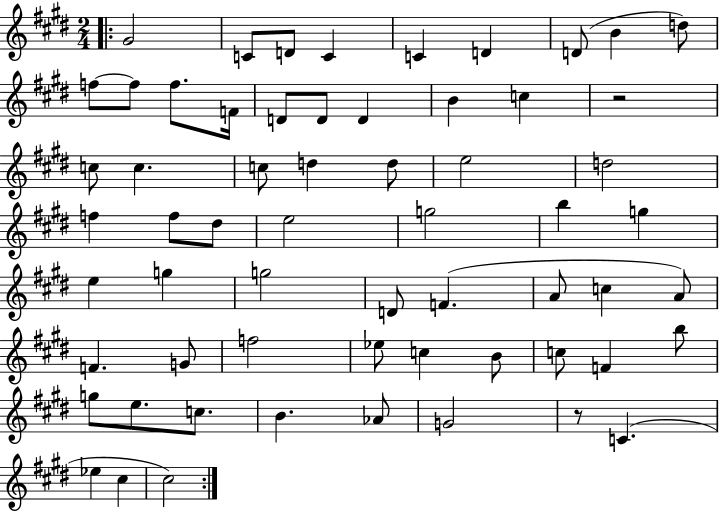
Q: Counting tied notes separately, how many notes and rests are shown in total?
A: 61